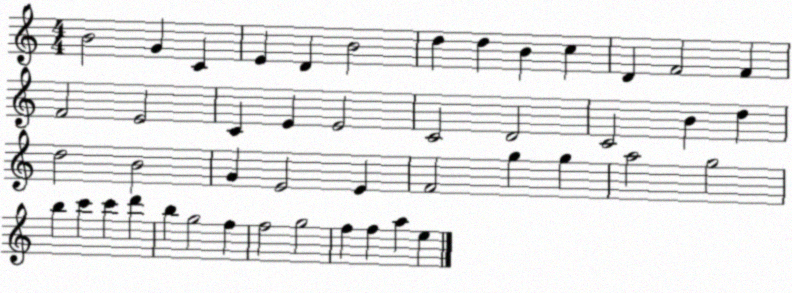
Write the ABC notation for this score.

X:1
T:
M:4/4
L:1/8
K:C
B4 G2 C2 | E2 D2 B4 | d2 d2 B2 c2 | D2 F4 F2 |
F4 E4 | C2 E2 E4 | C4 D4 | C4 B2 d2 |
d4 B4 | G2 E4 E2 | F4 g2 g2 | a4 g4 |
b2 c'2 c'2 d'2 | b2 g4 f2 | f4 g4 | f2 f2 a2 e2 |]